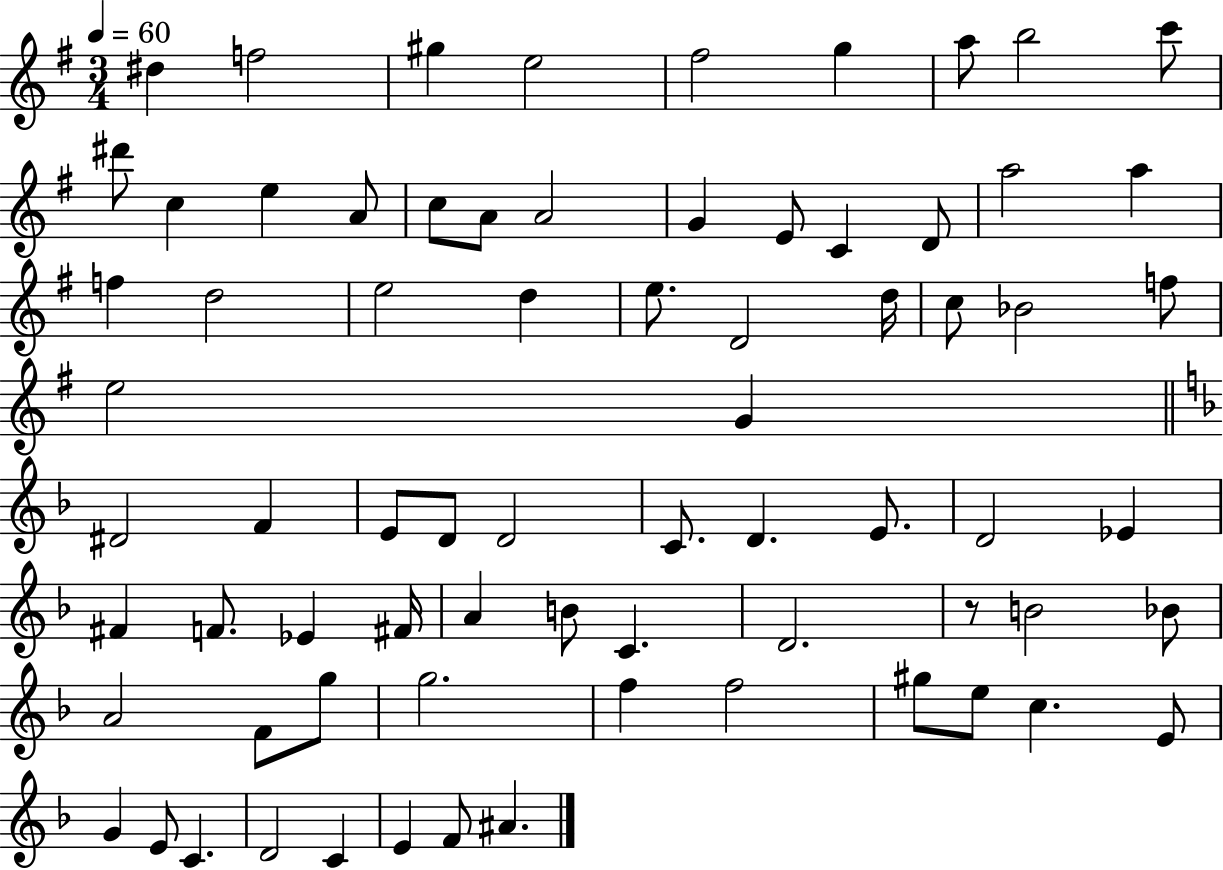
{
  \clef treble
  \numericTimeSignature
  \time 3/4
  \key g \major
  \tempo 4 = 60
  dis''4 f''2 | gis''4 e''2 | fis''2 g''4 | a''8 b''2 c'''8 | \break dis'''8 c''4 e''4 a'8 | c''8 a'8 a'2 | g'4 e'8 c'4 d'8 | a''2 a''4 | \break f''4 d''2 | e''2 d''4 | e''8. d'2 d''16 | c''8 bes'2 f''8 | \break e''2 g'4 | \bar "||" \break \key f \major dis'2 f'4 | e'8 d'8 d'2 | c'8. d'4. e'8. | d'2 ees'4 | \break fis'4 f'8. ees'4 fis'16 | a'4 b'8 c'4. | d'2. | r8 b'2 bes'8 | \break a'2 f'8 g''8 | g''2. | f''4 f''2 | gis''8 e''8 c''4. e'8 | \break g'4 e'8 c'4. | d'2 c'4 | e'4 f'8 ais'4. | \bar "|."
}